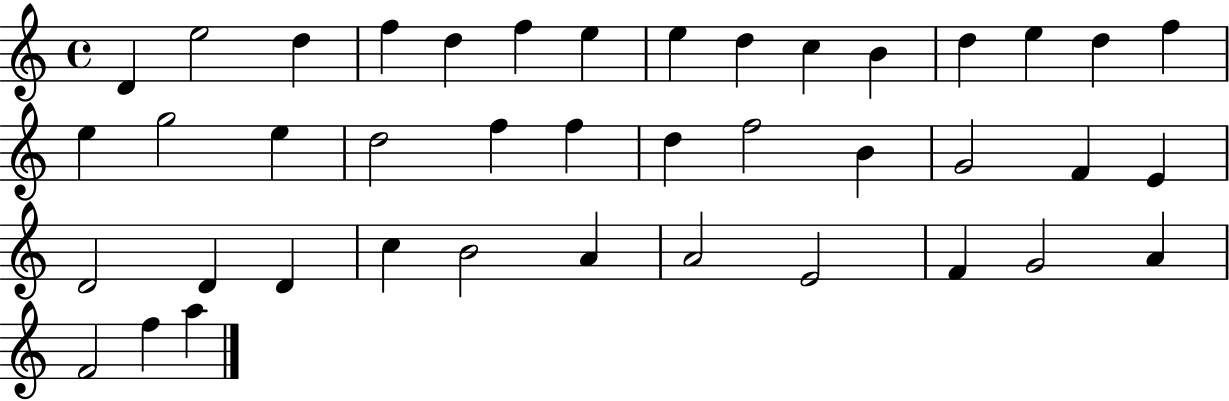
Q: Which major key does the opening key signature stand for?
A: C major